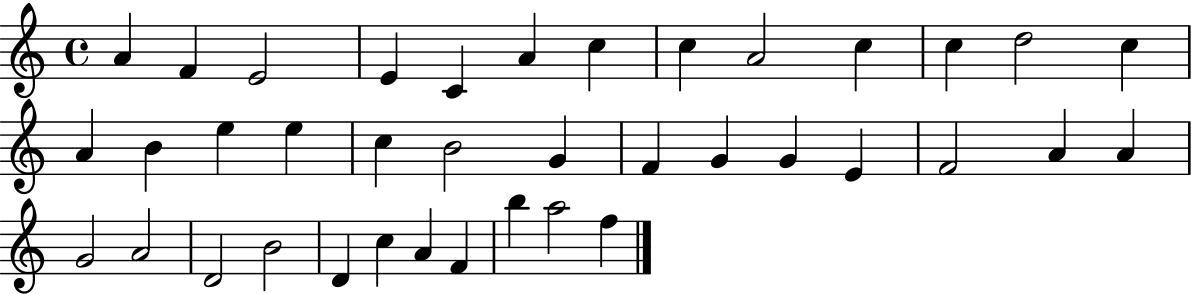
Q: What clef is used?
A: treble